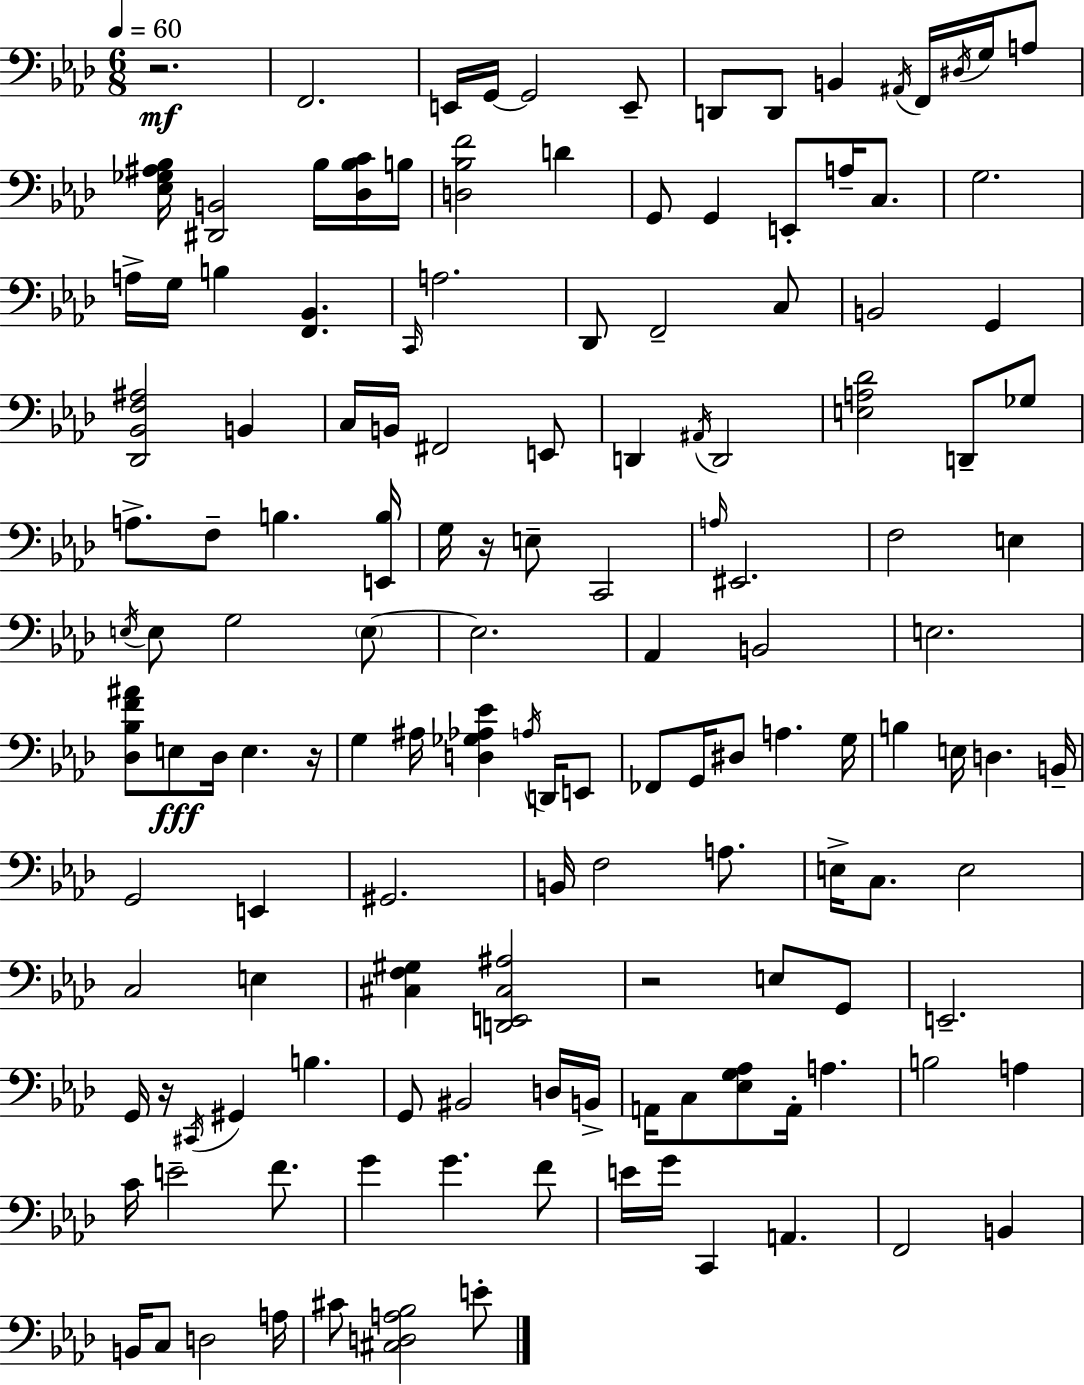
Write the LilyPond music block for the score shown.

{
  \clef bass
  \numericTimeSignature
  \time 6/8
  \key aes \major
  \tempo 4 = 60
  r2.\mf | f,2. | e,16 g,16~ g,2 e,8-- | d,8 d,8 b,4 \acciaccatura { ais,16 } f,16 \acciaccatura { dis16 } g16 a8 | \break <ees ges ais bes>16 <dis, b,>2 bes16 <des bes c'>16 b16 | <d bes f'>2 d'4 | g,8 g,4 e,8-. a16-- c8. | g2. | \break a16-> g16 b4 <f, bes,>4. | \grace { c,16 } a2. | des,8 f,2-- c8 | b,2 g,4 | \break <des, bes, f ais>2 b,4 | c16 b,16 fis,2 e,8 | d,4 \acciaccatura { ais,16 } d,2 | <e a des'>2 d,8-- ges8 | \break a8.-> f8-- b4. <e, b>16 | g16 r16 e8-- c,2 | \grace { a16 } eis,2. | f2 e4 | \break \acciaccatura { e16 } e8 g2 \parenthesize e8~ | e2. | aes,4 b,2 | e2. | \break <des bes f' ais'>8 e8\fff des16 e4. r16 | g4 ais16 <d ges aes ees'>4 \acciaccatura { a16 } d,16 e,8 | fes,8 g,16 dis8 a4. g16 | b4 e16 d4. b,16-- | \break g,2 e,4 | gis,2. | b,16 f2 a8. | e16-> c8. e2 | \break c2 e4 | <cis f gis>4 <d, e, cis ais>2 | r2 e8 g,8 | e,2.-- | \break g,16 r16 \acciaccatura { cis,16 } gis,4 b4. | g,8 bis,2 d16 b,16-> | a,16 c8 <ees g aes>8 a,16-. a4. | b2 a4 | \break c'16 e'2-- f'8. | g'4 g'4. f'8 | e'16 g'16 c,4 a,4. | f,2 b,4 | \break b,16 c8 d2 a16 | cis'8 <cis d a bes>2 e'8-. | \bar "|."
}